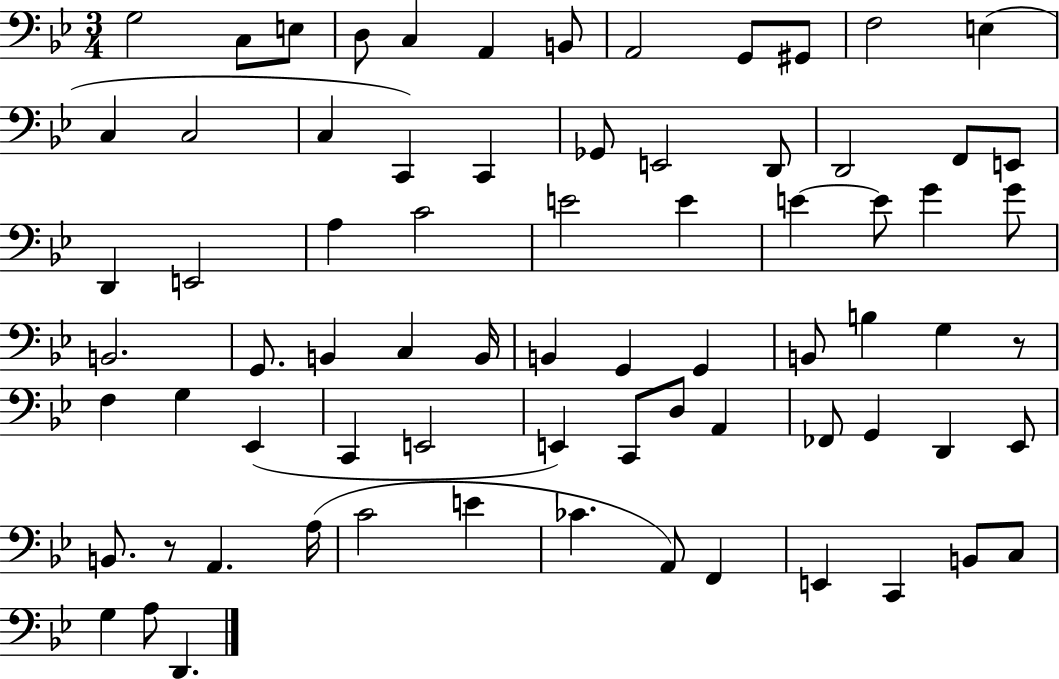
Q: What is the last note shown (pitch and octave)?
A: D2